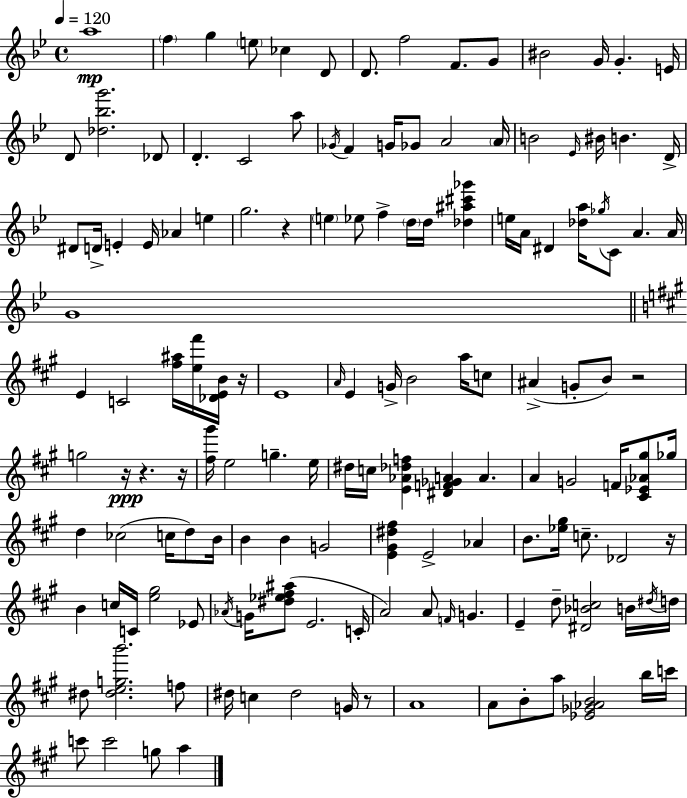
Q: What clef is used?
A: treble